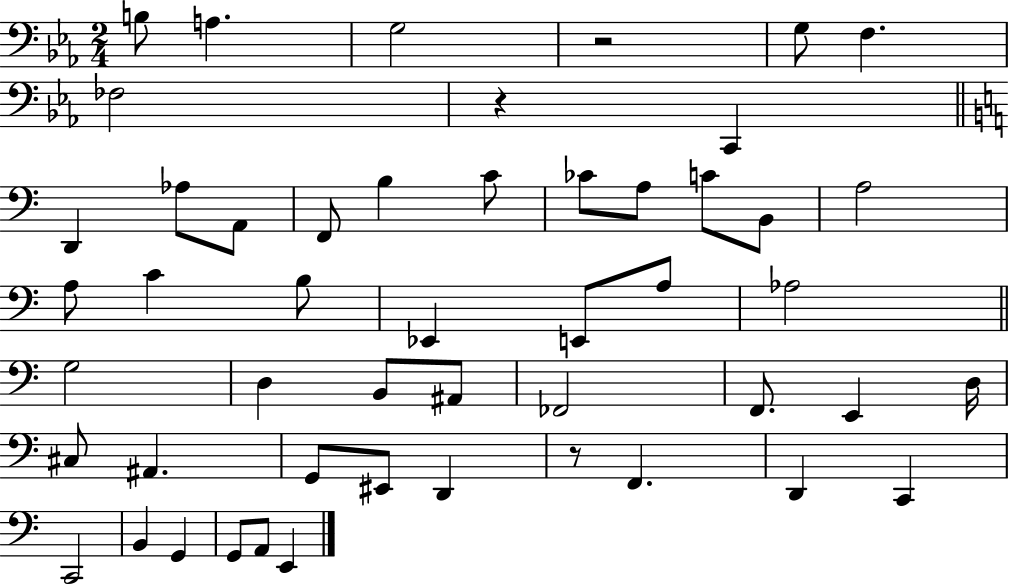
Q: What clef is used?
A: bass